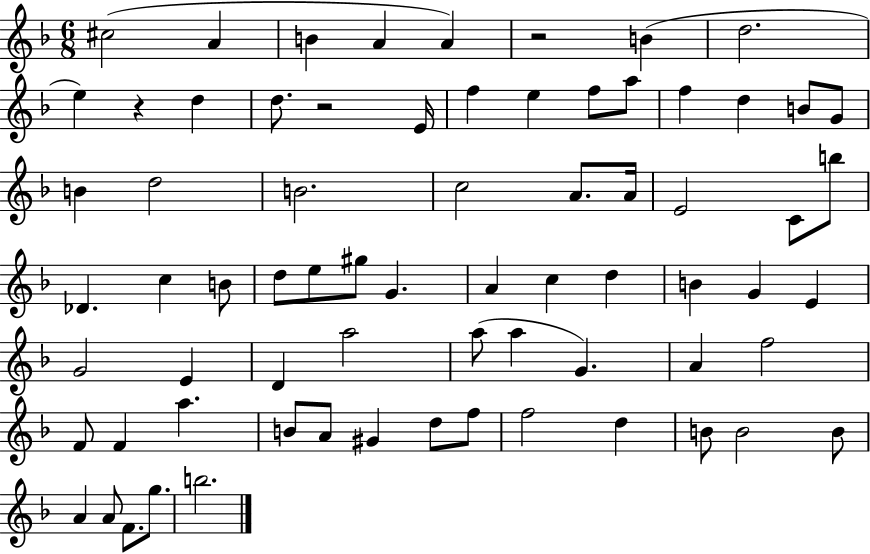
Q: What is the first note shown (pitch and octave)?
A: C#5